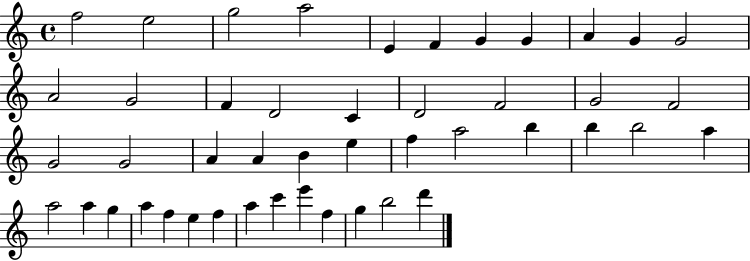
F5/h E5/h G5/h A5/h E4/q F4/q G4/q G4/q A4/q G4/q G4/h A4/h G4/h F4/q D4/h C4/q D4/h F4/h G4/h F4/h G4/h G4/h A4/q A4/q B4/q E5/q F5/q A5/h B5/q B5/q B5/h A5/q A5/h A5/q G5/q A5/q F5/q E5/q F5/q A5/q C6/q E6/q F5/q G5/q B5/h D6/q